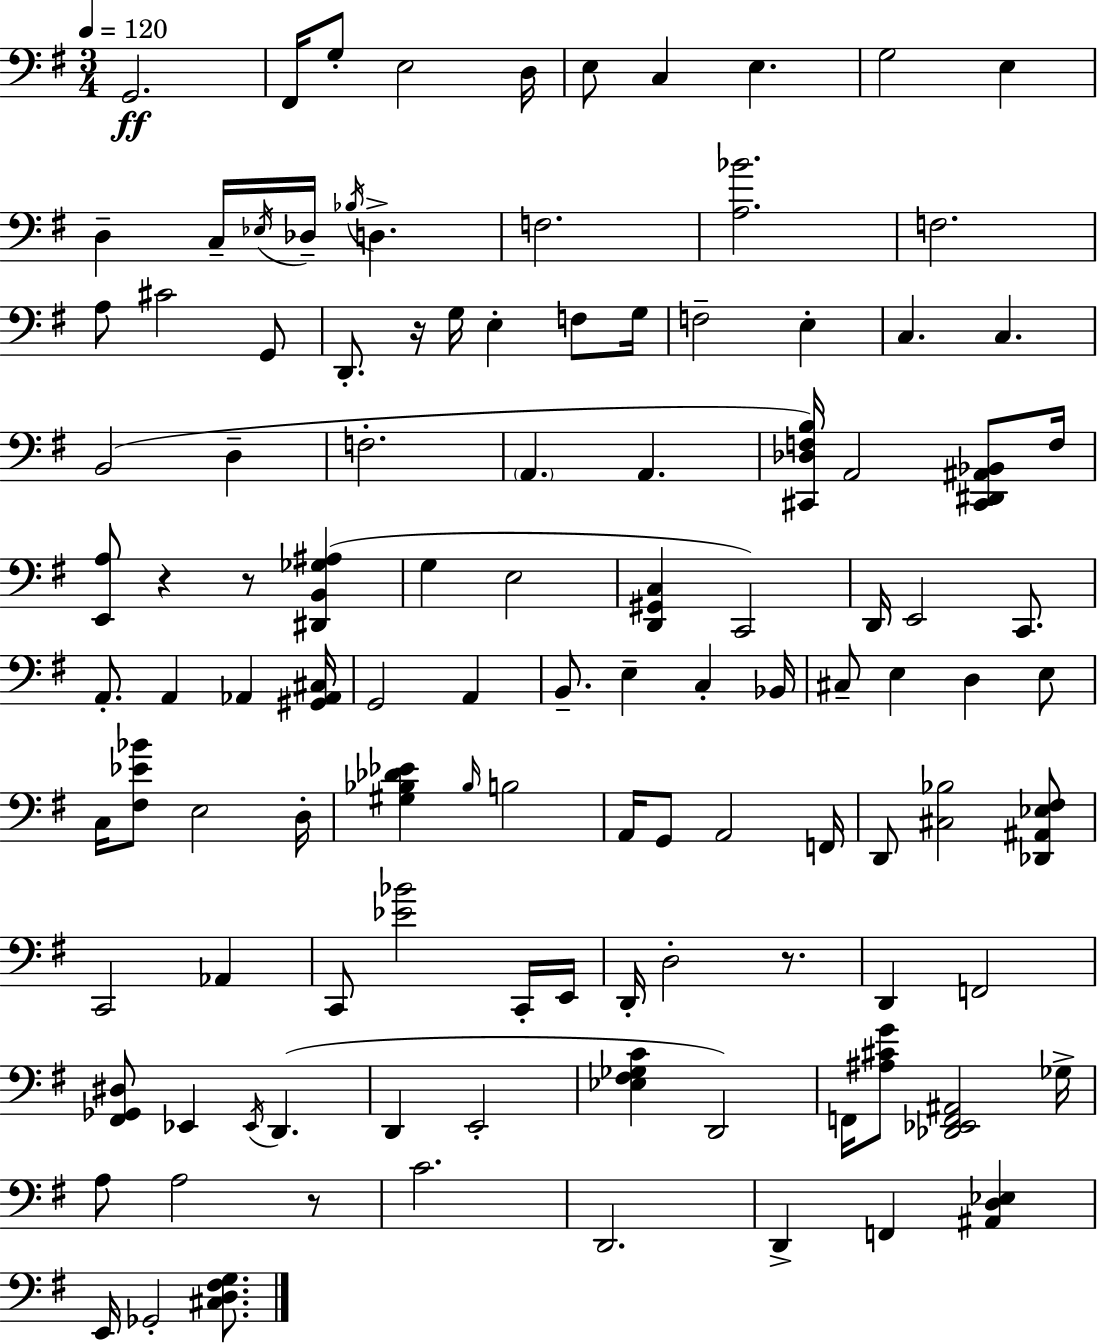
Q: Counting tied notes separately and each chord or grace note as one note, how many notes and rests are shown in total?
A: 114